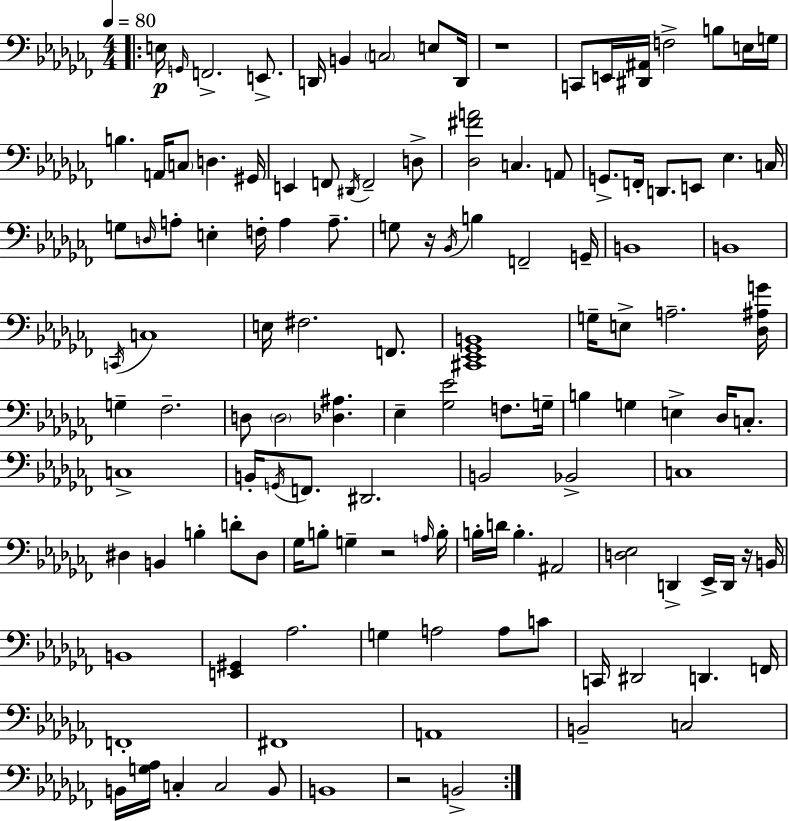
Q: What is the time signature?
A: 4/4